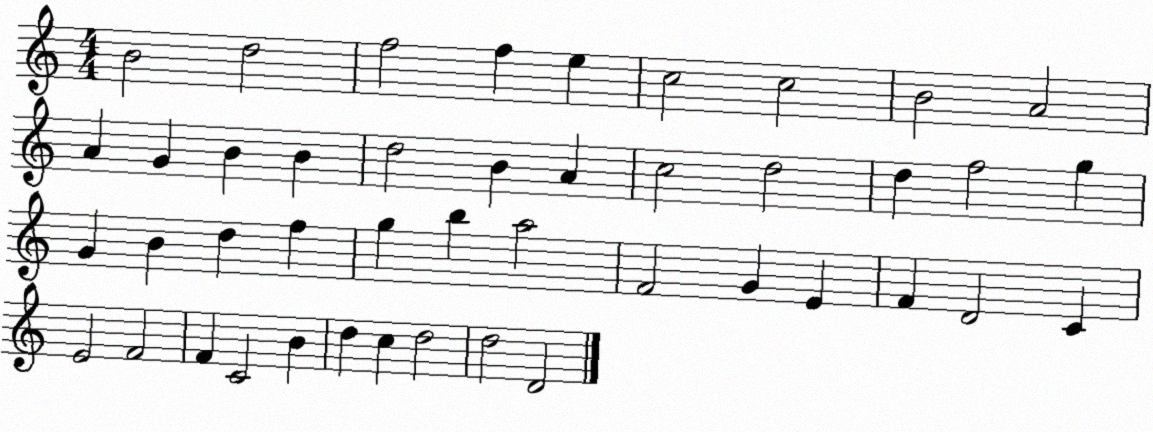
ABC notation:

X:1
T:
M:4/4
L:1/8
K:C
B4 d4 | f4 f2 e2 | c4 c4 | B4 A4 |
A2 G2 B2 B2 | d4 B2 A2 | c4 d4 | d2 f4 g2 |
G2 B2 d2 f2 | g2 b2 a4 | F4 G2 E2 | F2 D4 C2 |
E4 F4 | F2 C4 B2 | d2 c2 d4 | d4 D4 |]